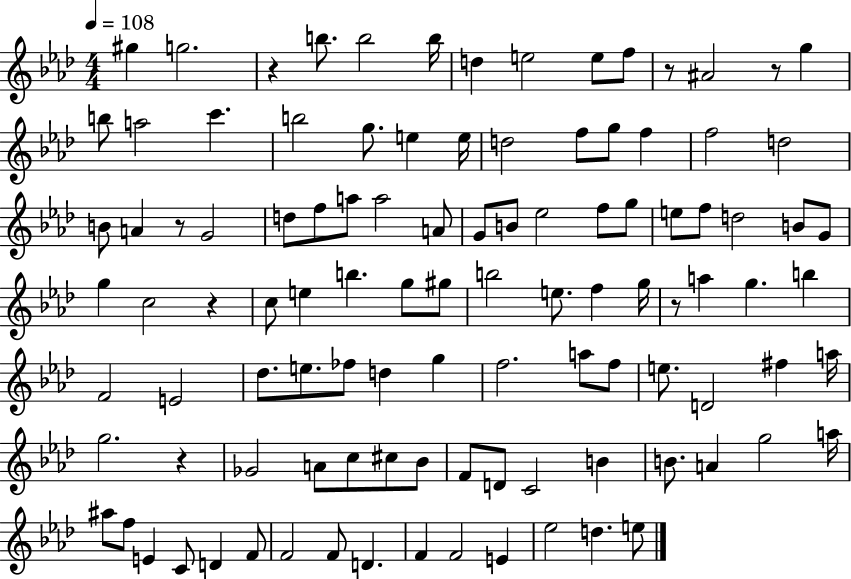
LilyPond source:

{
  \clef treble
  \numericTimeSignature
  \time 4/4
  \key aes \major
  \tempo 4 = 108
  gis''4 g''2. | r4 b''8. b''2 b''16 | d''4 e''2 e''8 f''8 | r8 ais'2 r8 g''4 | \break b''8 a''2 c'''4. | b''2 g''8. e''4 e''16 | d''2 f''8 g''8 f''4 | f''2 d''2 | \break b'8 a'4 r8 g'2 | d''8 f''8 a''8 a''2 a'8 | g'8 b'8 ees''2 f''8 g''8 | e''8 f''8 d''2 b'8 g'8 | \break g''4 c''2 r4 | c''8 e''4 b''4. g''8 gis''8 | b''2 e''8. f''4 g''16 | r8 a''4 g''4. b''4 | \break f'2 e'2 | des''8. e''8. fes''8 d''4 g''4 | f''2. a''8 f''8 | e''8. d'2 fis''4 a''16 | \break g''2. r4 | ges'2 a'8 c''8 cis''8 bes'8 | f'8 d'8 c'2 b'4 | b'8. a'4 g''2 a''16 | \break ais''8 f''8 e'4 c'8 d'4 f'8 | f'2 f'8 d'4. | f'4 f'2 e'4 | ees''2 d''4. e''8 | \break \bar "|."
}